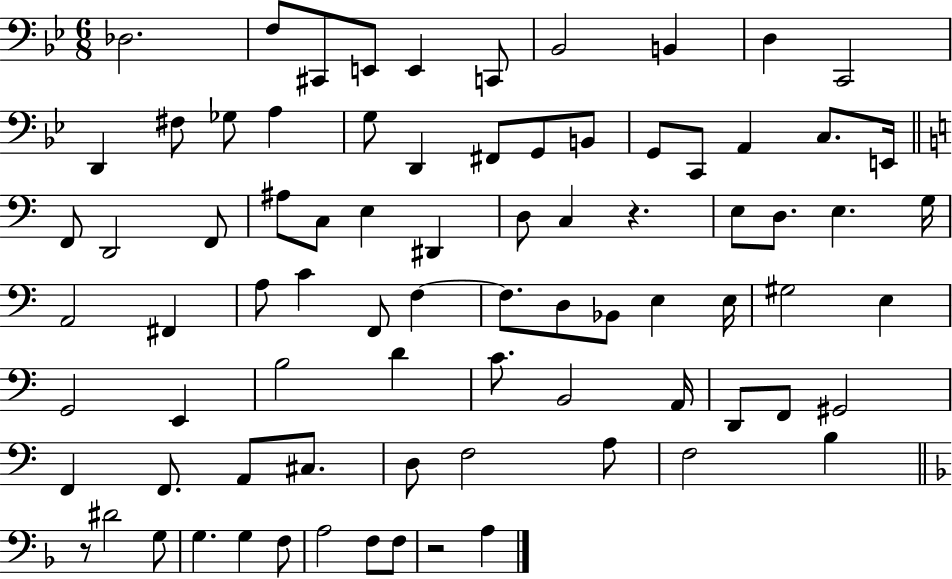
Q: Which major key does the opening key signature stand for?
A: Bb major